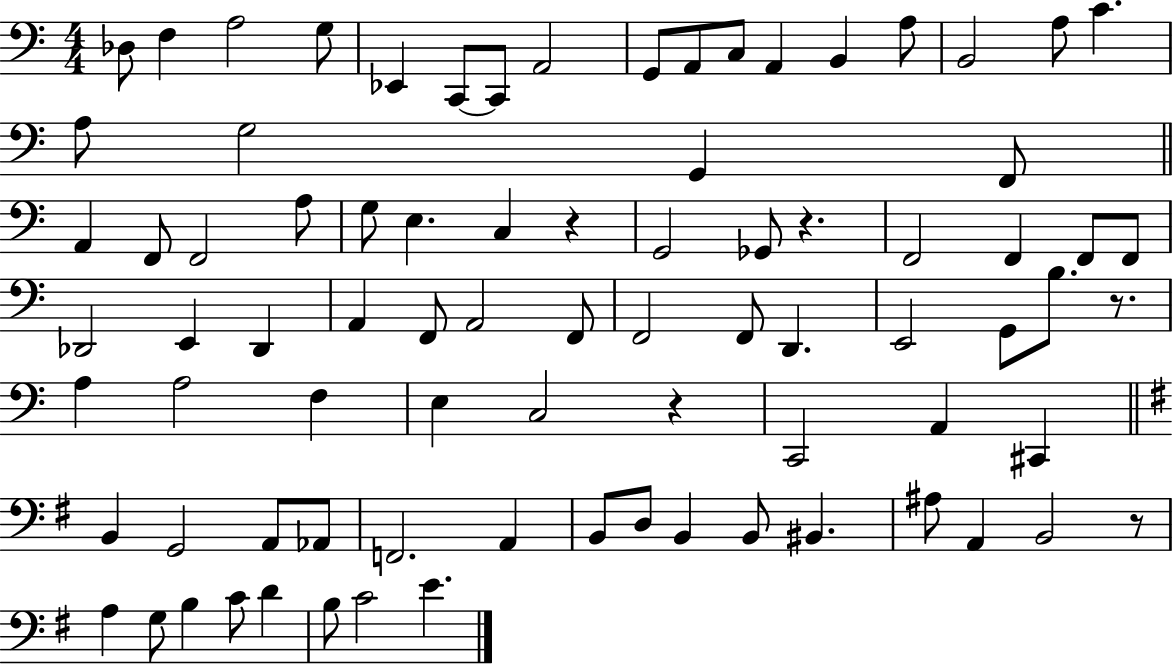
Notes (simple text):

Db3/e F3/q A3/h G3/e Eb2/q C2/e C2/e A2/h G2/e A2/e C3/e A2/q B2/q A3/e B2/h A3/e C4/q. A3/e G3/h G2/q F2/e A2/q F2/e F2/h A3/e G3/e E3/q. C3/q R/q G2/h Gb2/e R/q. F2/h F2/q F2/e F2/e Db2/h E2/q Db2/q A2/q F2/e A2/h F2/e F2/h F2/e D2/q. E2/h G2/e B3/e. R/e. A3/q A3/h F3/q E3/q C3/h R/q C2/h A2/q C#2/q B2/q G2/h A2/e Ab2/e F2/h. A2/q B2/e D3/e B2/q B2/e B#2/q. A#3/e A2/q B2/h R/e A3/q G3/e B3/q C4/e D4/q B3/e C4/h E4/q.